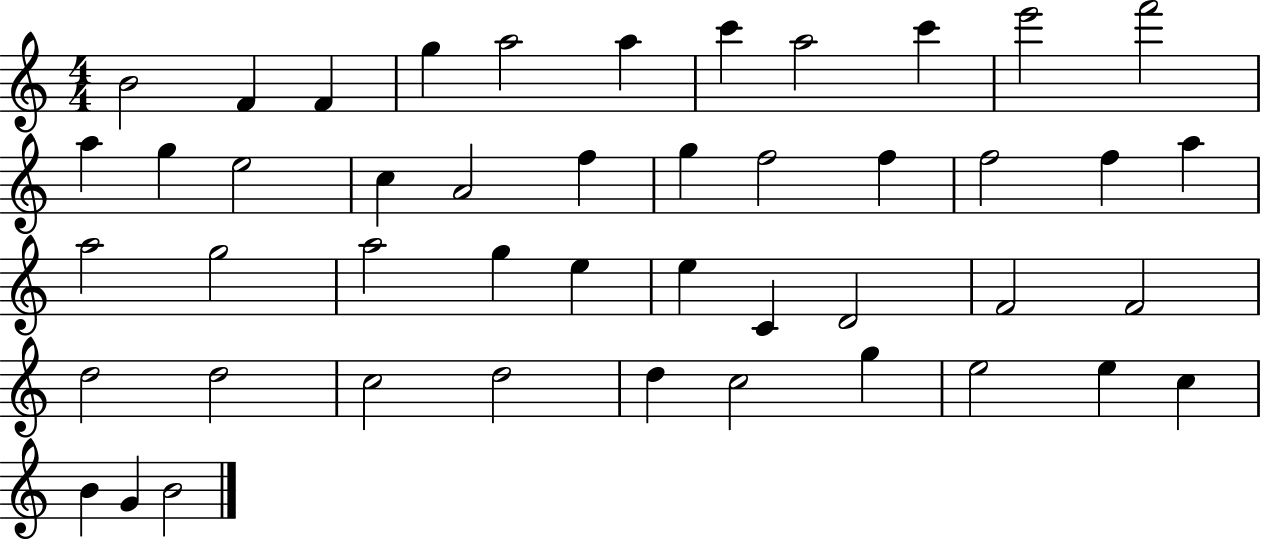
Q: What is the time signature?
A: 4/4